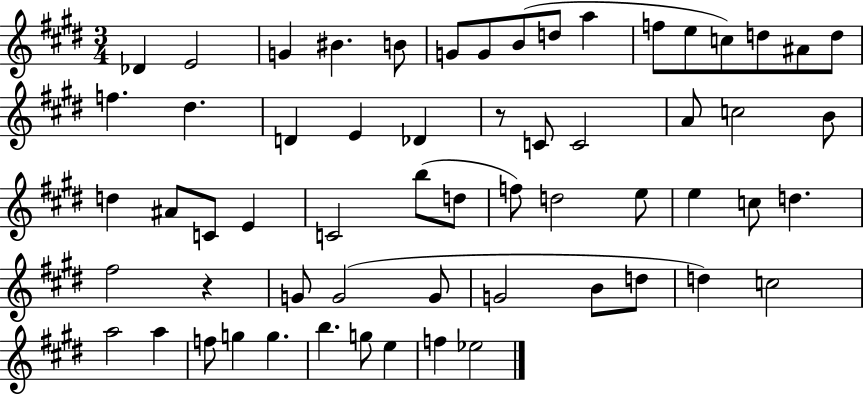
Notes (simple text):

Db4/q E4/h G4/q B#4/q. B4/e G4/e G4/e B4/e D5/e A5/q F5/e E5/e C5/e D5/e A#4/e D5/e F5/q. D#5/q. D4/q E4/q Db4/q R/e C4/e C4/h A4/e C5/h B4/e D5/q A#4/e C4/e E4/q C4/h B5/e D5/e F5/e D5/h E5/e E5/q C5/e D5/q. F#5/h R/q G4/e G4/h G4/e G4/h B4/e D5/e D5/q C5/h A5/h A5/q F5/e G5/q G5/q. B5/q. G5/e E5/q F5/q Eb5/h